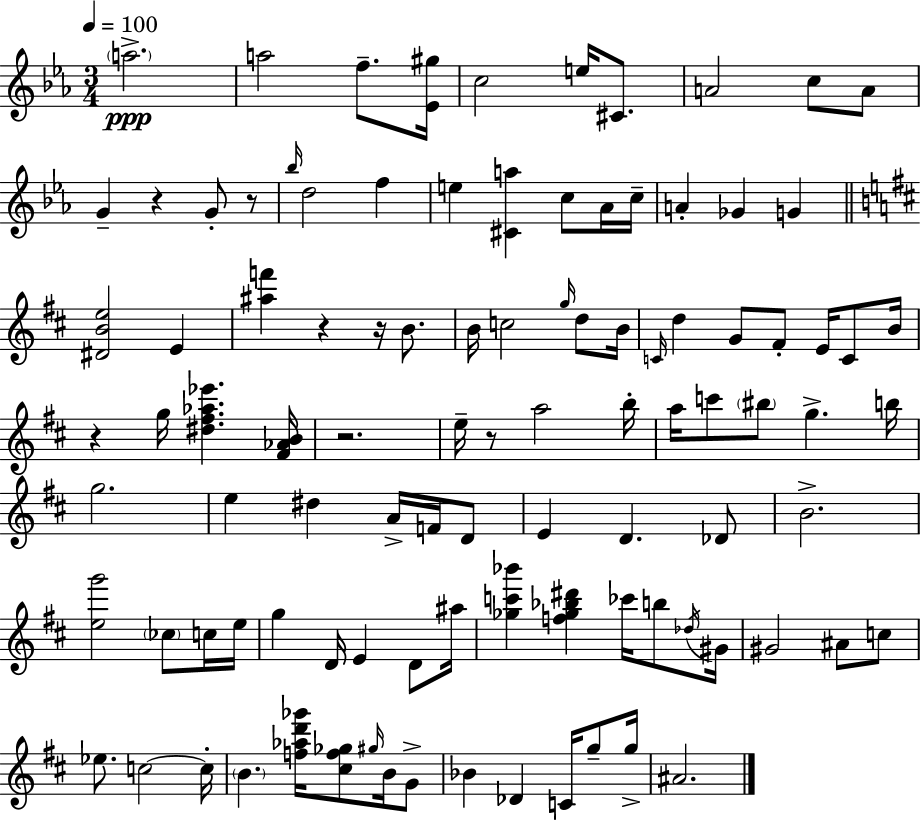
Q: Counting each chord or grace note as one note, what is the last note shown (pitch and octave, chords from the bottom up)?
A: A#4